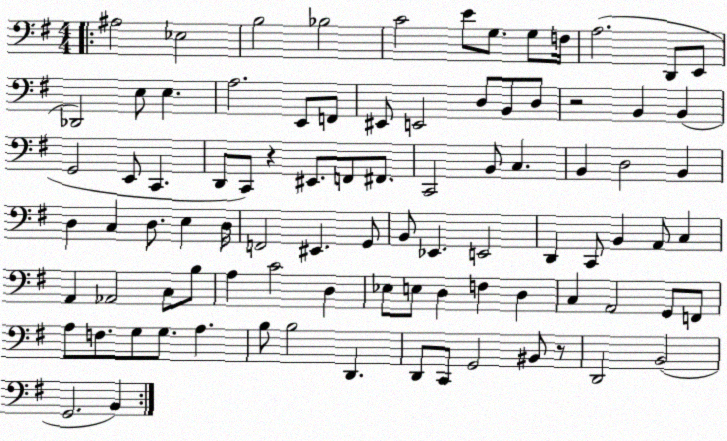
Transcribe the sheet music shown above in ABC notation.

X:1
T:
M:4/4
L:1/8
K:G clef=bass
|: ^A,4 _E,4 | B,4 _B,4 | C4 E G,3/2 G, =F,/2 | (A,6 D,, E,, |
_D,,4) E, E,3 | A,6 E,, =F,, | ^E,, =E,,4 D, B,, D, | z4 B,,2 (B,,2 |
G,,4 E,, C,,3 | D,, C,,) z2 ^E,,3/2 =F,, ^F,,3/2 | C,,4 B,, C,3 | B,,2 D,4 B,,2 |
D,2 C,2 D,3/2 E,2 D,/2 | =F,,4 ^E,,3 G,, | B,, _E,,3 =E,,4 | D,,2 C,, B,,2 A,, C,2 |
A,,2 _A,,4 C, B, | A,2 C4 D,2 | _E, =E, D,2 =F,2 D,2 | C,2 A,,4 G,, =F,, |
A, =F,3/2 G, G,3/2 A,3 | B, B,4 D,,3 | D,, C,, G,,4 ^B,, z | D,,4 (B,,4 |
G,,6 B,,2) :|